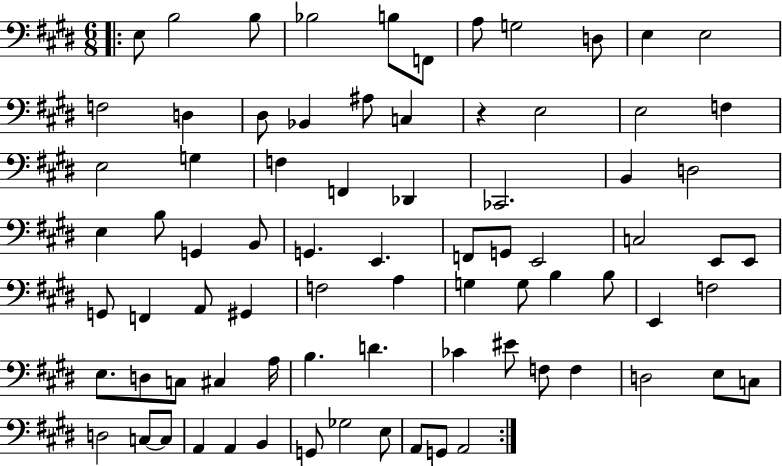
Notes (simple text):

E3/e B3/h B3/e Bb3/h B3/e F2/e A3/e G3/h D3/e E3/q E3/h F3/h D3/q D#3/e Bb2/q A#3/e C3/q R/q E3/h E3/h F3/q E3/h G3/q F3/q F2/q Db2/q Cb2/h. B2/q D3/h E3/q B3/e G2/q B2/e G2/q. E2/q. F2/e G2/e E2/h C3/h E2/e E2/e G2/e F2/q A2/e G#2/q F3/h A3/q G3/q G3/e B3/q B3/e E2/q F3/h E3/e. D3/e C3/e C#3/q A3/s B3/q. D4/q. Cb4/q E#4/e F3/e F3/q D3/h E3/e C3/e D3/h C3/e C3/e A2/q A2/q B2/q G2/e Gb3/h E3/e A2/e G2/e A2/h